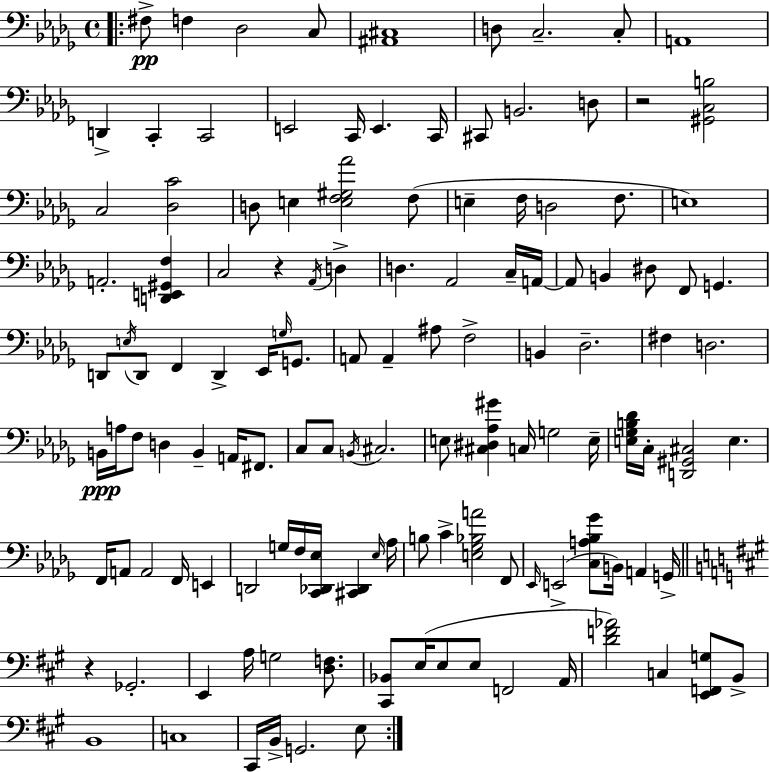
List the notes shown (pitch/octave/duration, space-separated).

F#3/e F3/q Db3/h C3/e [A#2,C#3]/w D3/e C3/h. C3/e A2/w D2/q C2/q C2/h E2/h C2/s E2/q. C2/s C#2/e B2/h. D3/e R/h [G#2,C3,B3]/h C3/h [Db3,C4]/h D3/e E3/q [E3,F3,G#3,Ab4]/h F3/e E3/q F3/s D3/h F3/e. E3/w A2/h. [D2,E2,G#2,F3]/q C3/h R/q {Ab2/s} D3/q D3/q. Ab2/h C3/s A2/s A2/e B2/q D#3/e F2/e G2/q. D2/e {E3/s} D2/e F2/q D2/q Eb2/s {G3/s} G2/e. A2/e A2/q A#3/e F3/h B2/q Db3/h. F#3/q D3/h. B2/s A3/s F3/e D3/q B2/q A2/s F#2/e. C3/e C3/e {B2/s} C#3/h. E3/e [C#3,D#3,Ab3,G#4]/q C3/s G3/h E3/s [E3,Gb3,B3,Db4]/s C3/s [D2,G#2,C#3]/h E3/q. F2/s A2/e A2/h F2/s E2/q D2/h G3/s F3/s [C2,Db2,Eb3]/s [C#2,Db2]/q {Eb3/s} Ab3/s B3/e C4/q [E3,Gb3,Bb3,A4]/h F2/e {Eb2/s} E2/h [C3,A3,Bb3,Gb4]/e B2/s A2/q G2/s R/q Gb2/h. E2/q A3/s G3/h [D3,F3]/e. [C#2,Bb2]/e E3/s E3/e E3/e F2/h A2/s [D4,F4,Ab4]/h C3/q [E2,F2,G3]/e B2/e B2/w C3/w C#2/s B2/s G2/h. E3/e